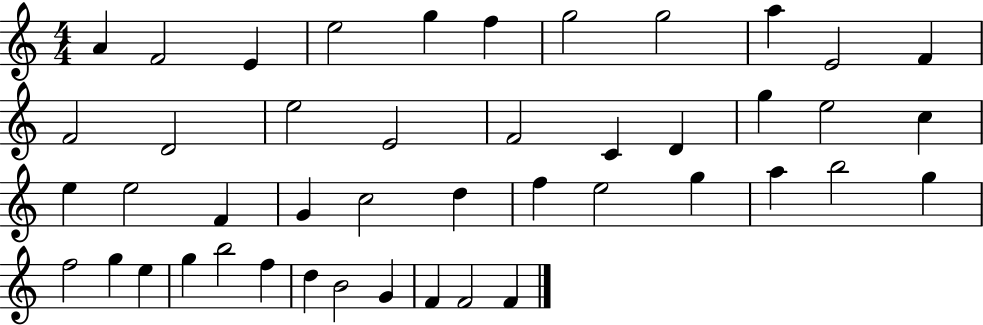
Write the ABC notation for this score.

X:1
T:
M:4/4
L:1/8
K:C
A2 F4 E2 | e4 g2 f2 | g4 g4 | a2 E4 F2 |
F4 D4 | e4 E4 | F4 C2 D2 | g2 e4 c2 |
e2 e4 F2 | G2 c4 d2 | f2 e4 g2 | a2 b4 g2 |
f4 g2 e2 | g2 b4 f2 | d2 B4 G2 | F2 F4 F2 |]